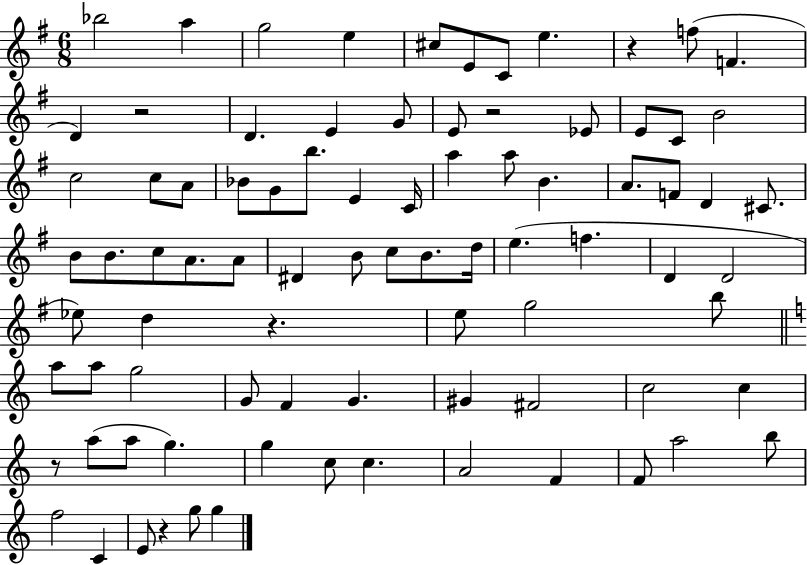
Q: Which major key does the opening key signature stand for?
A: G major